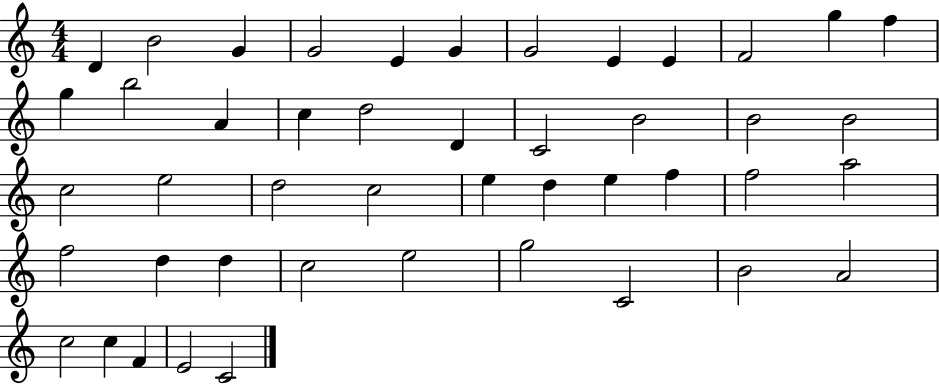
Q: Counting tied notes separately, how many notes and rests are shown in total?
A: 46